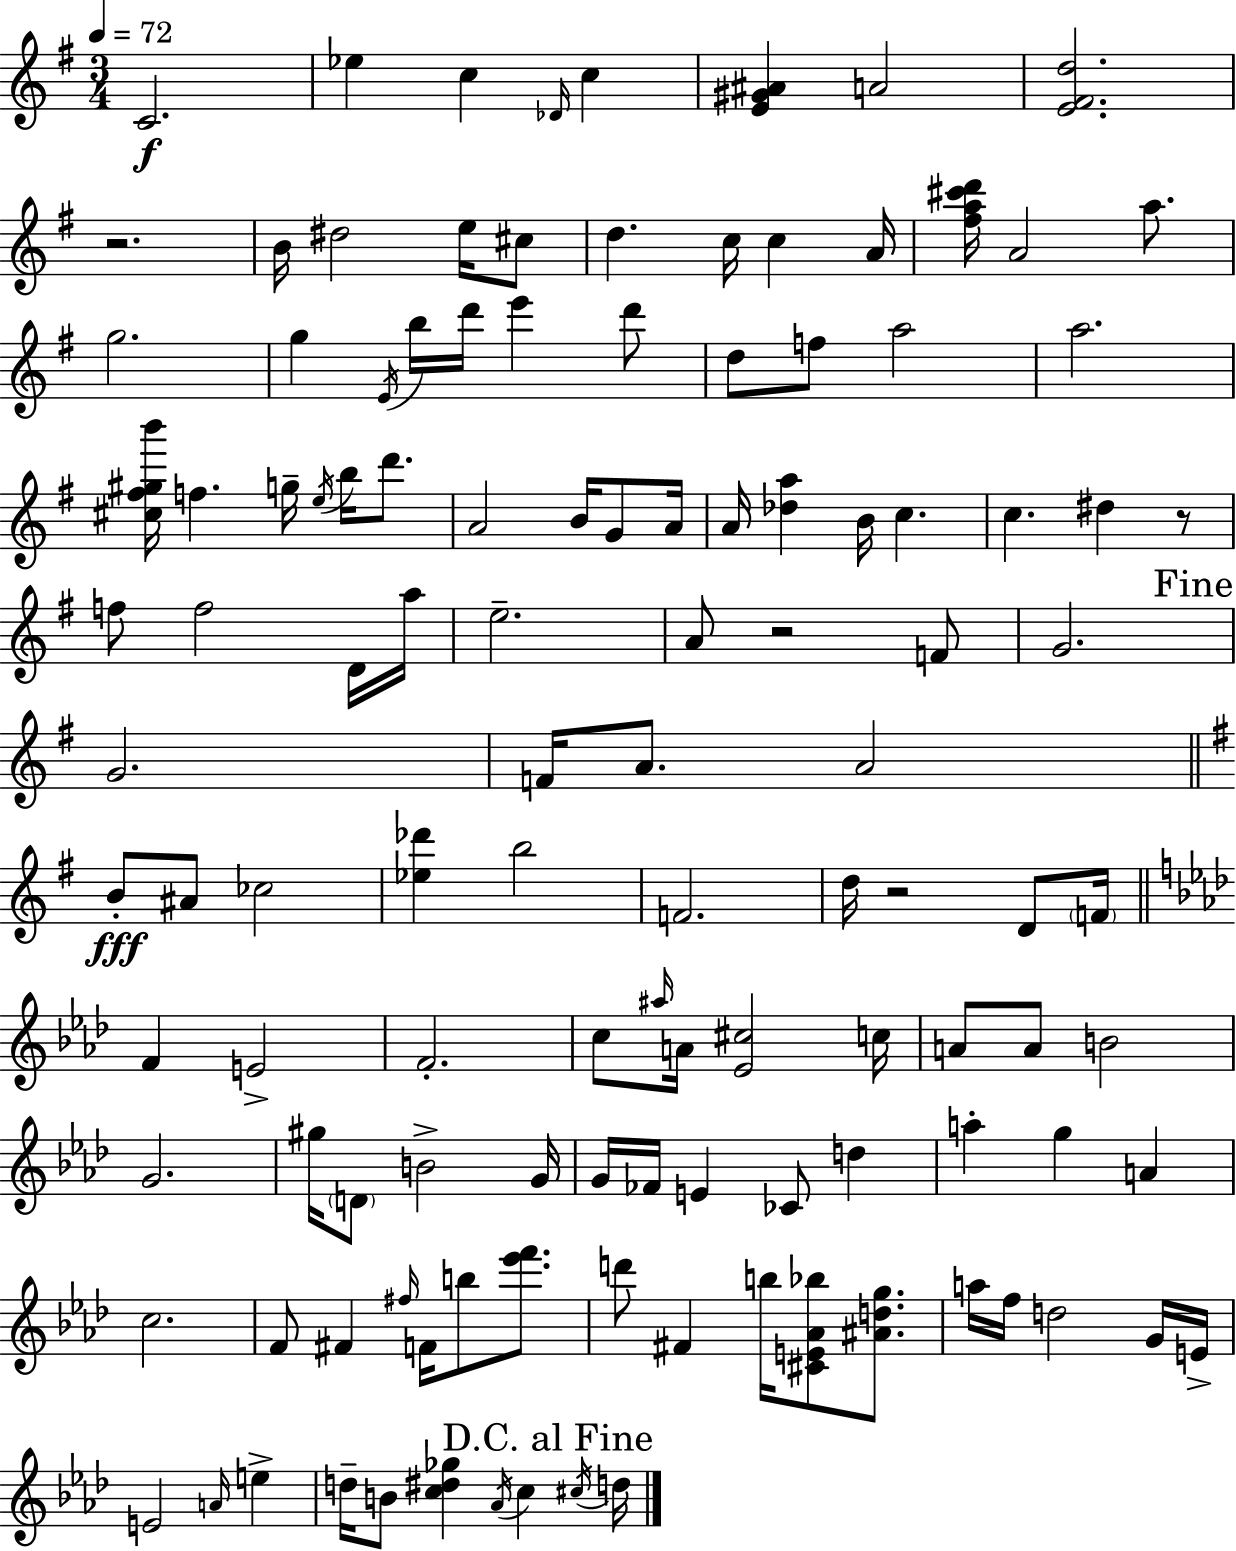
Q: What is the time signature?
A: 3/4